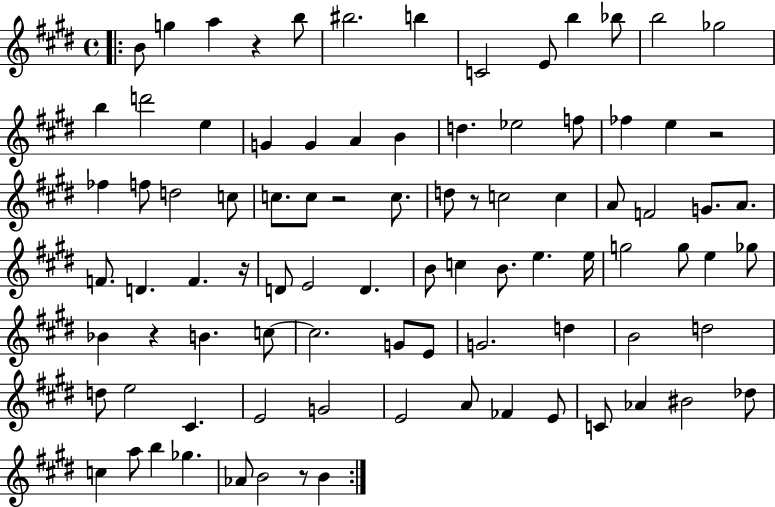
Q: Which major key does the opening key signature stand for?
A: E major